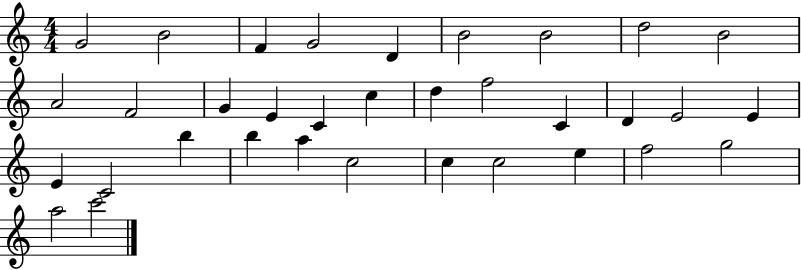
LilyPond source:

{
  \clef treble
  \numericTimeSignature
  \time 4/4
  \key c \major
  g'2 b'2 | f'4 g'2 d'4 | b'2 b'2 | d''2 b'2 | \break a'2 f'2 | g'4 e'4 c'4 c''4 | d''4 f''2 c'4 | d'4 e'2 e'4 | \break e'4 c'2 b''4 | b''4 a''4 c''2 | c''4 c''2 e''4 | f''2 g''2 | \break a''2 c'''2 | \bar "|."
}